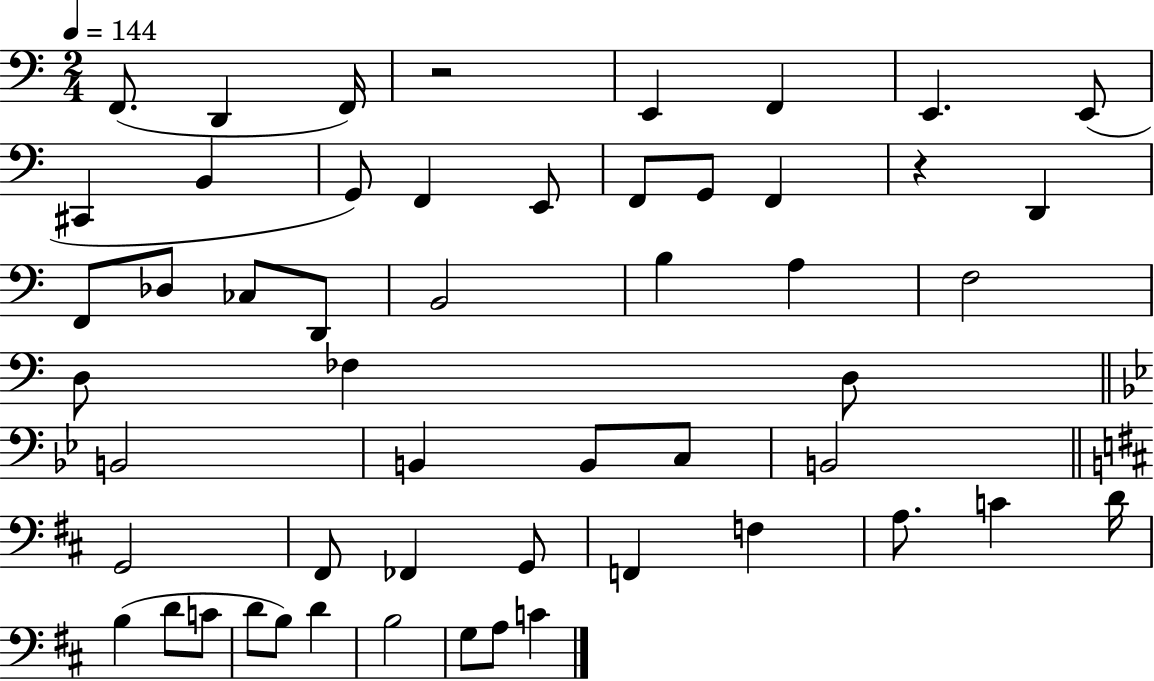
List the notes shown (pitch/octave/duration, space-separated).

F2/e. D2/q F2/s R/h E2/q F2/q E2/q. E2/e C#2/q B2/q G2/e F2/q E2/e F2/e G2/e F2/q R/q D2/q F2/e Db3/e Cb3/e D2/e B2/h B3/q A3/q F3/h D3/e Fb3/q D3/e B2/h B2/q B2/e C3/e B2/h G2/h F#2/e Fb2/q G2/e F2/q F3/q A3/e. C4/q D4/s B3/q D4/e C4/e D4/e B3/e D4/q B3/h G3/e A3/e C4/q